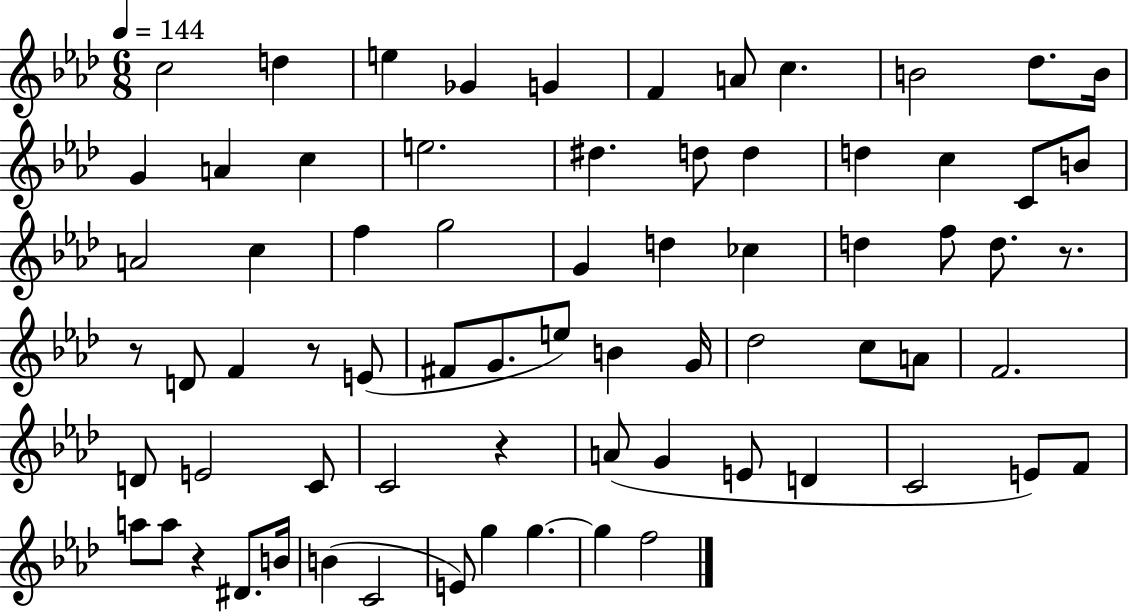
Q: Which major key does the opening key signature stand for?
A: Ab major